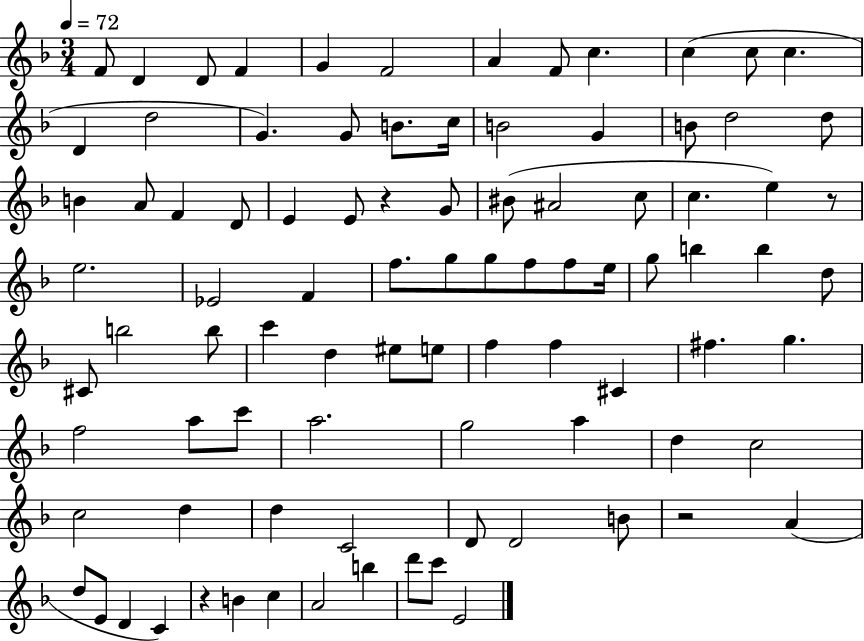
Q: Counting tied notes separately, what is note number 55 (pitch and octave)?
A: E5